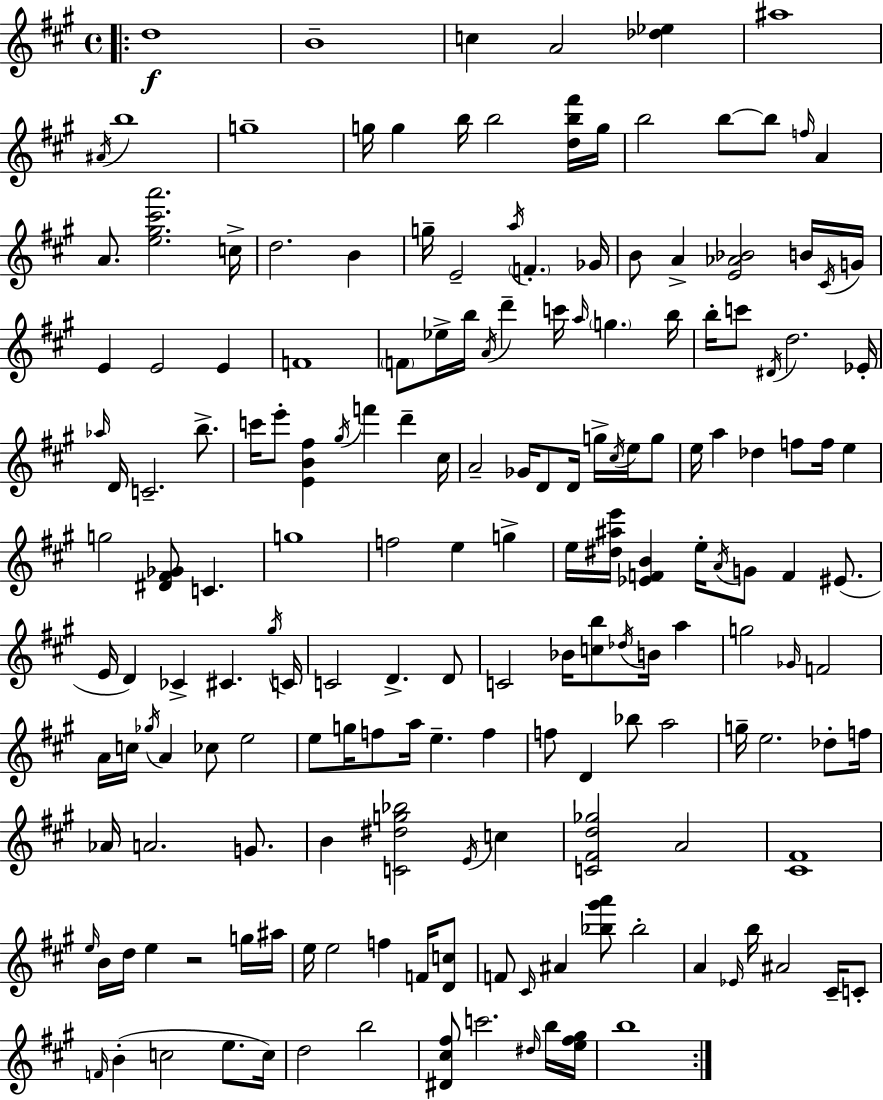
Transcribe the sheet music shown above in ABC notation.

X:1
T:
M:C
L:1/8
K:A
|: !f!d8 | !tenuto!B8 | =c2 A4 [_d_e]2 | ^a8 |
{/^A/2} b8 | !tenuto!=g8 | =g/2 =g2 b/2 b4 [dbf']/2 =g/2 | b4 b- b {=f/2} A2 |
A3/2 [egc'a']6 !accent!=c/2 | d6 B2 | !tenuto!=g/2 !tenuto!E4 {/a/2} .=F3 _G/2 | B !accent!A2 [E_A_B]4 =B/2 {/C/2} =G/2 |
E2 E4 E2 | =F8 | =F !accent!_e/2 b/2 {/A/2} !tenuto!d'2 =c'/2 {a/2} =g3 b/2 | .b/2 =c' {/^D/2} =d6 ._E/2 |
{_a/2} D/2 !tenuto!=C6 !accent!b3/2 | =c'/2 .e' [EBf]2 {/g/2} =f'2 !tenuto!d'2 ^c/2 | !tenuto!A4 _G/2 D D/2 !accent!=g/2 {/c/2} e/2 =g | e/2 a2 _d2 =f =f/2 e2 |
=g4 [^DF_G] =C3 | =g8 | =f4 e2 !accent!=g2 | e/2 [^d^ae']/2 [_E=FB]2 .=e/2 {/=A/2} =G =F2 (^E3/2 |
E/2 D2) !accent!_C2 ^C3 {/g/2} =C/2 | =C4 !accent!D3 D | =C4 _B/2 [=c=b] {/_d/2} =B/2 a2 | =g4 {_G/2} =F4 |
A/2 =c/2 {/_g/2} A2 _c e4 | e =g/2 =f a/2 !tenuto!e3 =f2 | =f D2 _b a4 | !tenuto!=g/2 e6 ._d =f/2 |
_A/2 =A6 =G3/2 | B2 [=C^d=g_b]4 {/E/2} =c2 | [=CFd_g]4 A4 | [CF]8 |
{e/2} B/2 d/2 e2 z4 =g/2 ^a/2 | e/2 e4 =f2 =F/2 [D=c] | =F {C/2} ^A2 [_bg'=a'] ._b4 | A2 {_E/2} b/2 ^A4 !tenuto!C/2 .=C |
{=F/2} (.B2 =c4 e3/2 =c/2) | d4 b4 | [^Dcf] =c'6 {^d/2} b/2 [efg]/2 | b8 :|